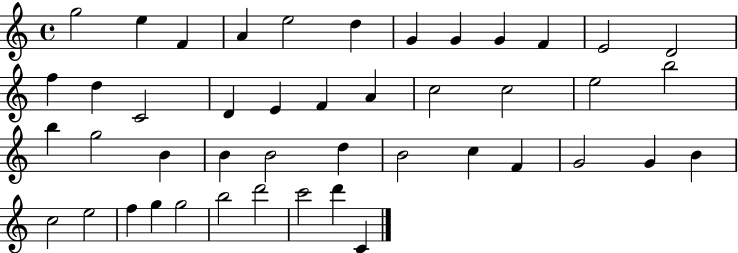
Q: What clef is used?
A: treble